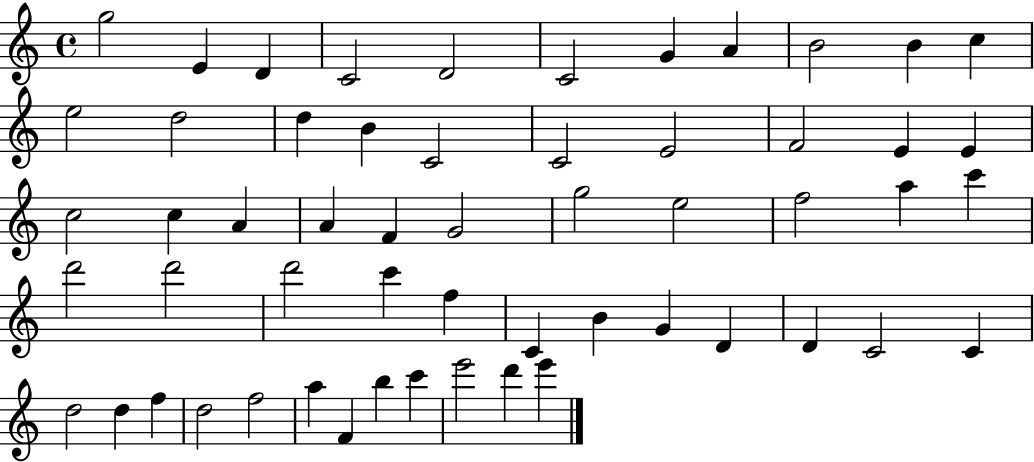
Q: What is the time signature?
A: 4/4